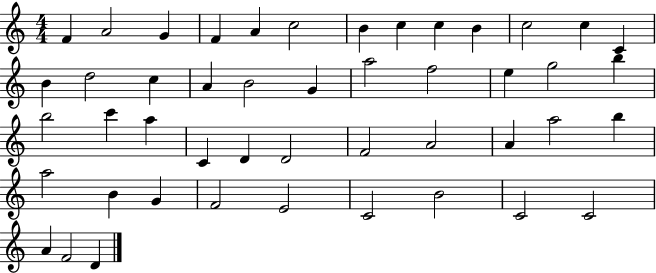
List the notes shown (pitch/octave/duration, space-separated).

F4/q A4/h G4/q F4/q A4/q C5/h B4/q C5/q C5/q B4/q C5/h C5/q C4/q B4/q D5/h C5/q A4/q B4/h G4/q A5/h F5/h E5/q G5/h B5/q B5/h C6/q A5/q C4/q D4/q D4/h F4/h A4/h A4/q A5/h B5/q A5/h B4/q G4/q F4/h E4/h C4/h B4/h C4/h C4/h A4/q F4/h D4/q